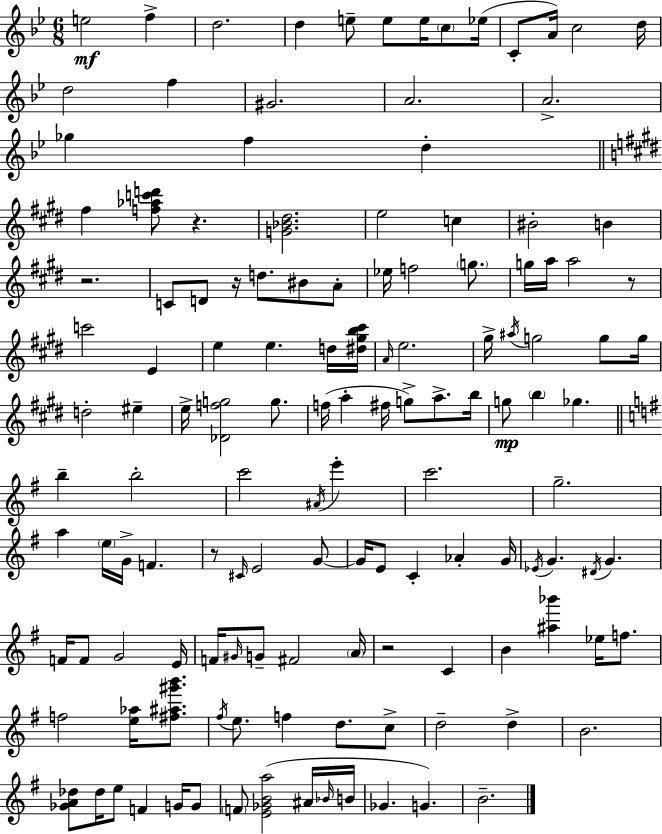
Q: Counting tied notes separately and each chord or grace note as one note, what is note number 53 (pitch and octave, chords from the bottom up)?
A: D5